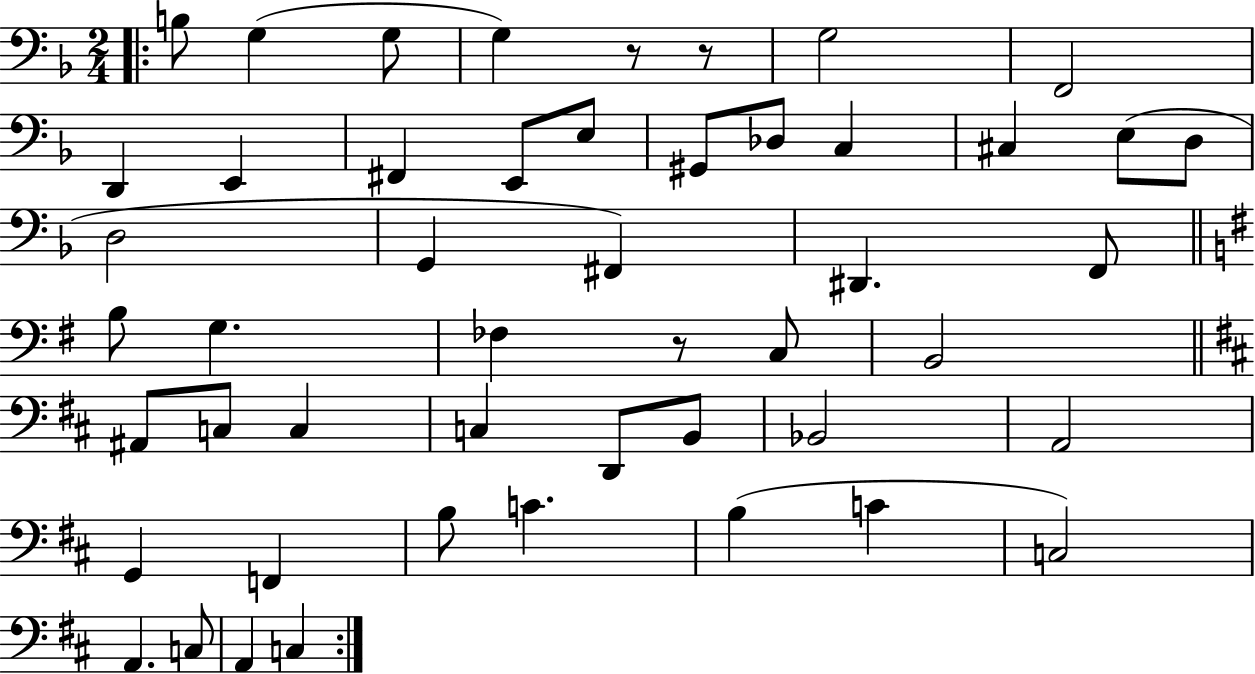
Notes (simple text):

B3/e G3/q G3/e G3/q R/e R/e G3/h F2/h D2/q E2/q F#2/q E2/e E3/e G#2/e Db3/e C3/q C#3/q E3/e D3/e D3/h G2/q F#2/q D#2/q. F2/e B3/e G3/q. Fb3/q R/e C3/e B2/h A#2/e C3/e C3/q C3/q D2/e B2/e Bb2/h A2/h G2/q F2/q B3/e C4/q. B3/q C4/q C3/h A2/q. C3/e A2/q C3/q